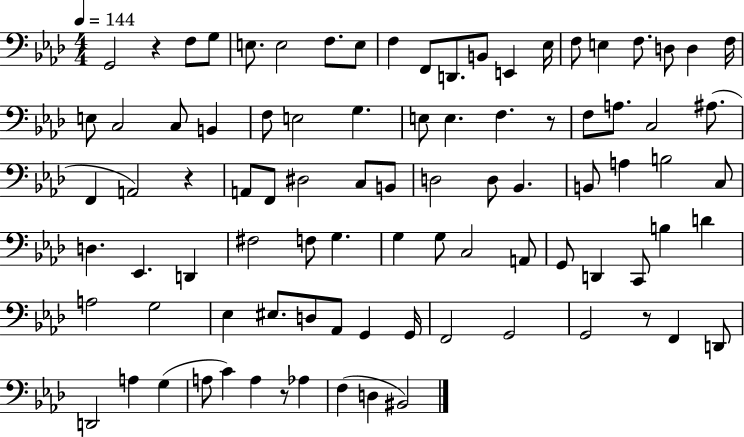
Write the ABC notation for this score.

X:1
T:
M:4/4
L:1/8
Q:1/4=144
K:Ab clef=bass
G,,4 z2 F, G, | =E,3/2 =E,4 F,3/2 =E, | F,2 F,, =D,,3/2 =B,, =E,,2 _E,/2 | F, =E,2 F,3/2 =D, =D,2 F,/2 |
=E, C,4 C, =B,,2 | F, =E,4 G,3 | =E, =E,3 F,3 z | F, =A,3/2 C,4 (^A,3/2 |
F,,2 =A,,4) z2 | =A,, F,, ^D,4 C, =B,, | =D,4 =D, B,,3 | =B,, =A,2 =B,4 C, |
=D,3 E,,3 =D,,2 | ^F,4 =F, G,3 | G,2 G, C,4 =A,, | G,, =D,,2 C,, =B,2 =D2 |
=A,4 G,4 | E,2 ^E,3/2 =D, A,, G,,2 G,,/2 | F,,4 G,,4 | G,,4 z F,,2 =D,, |
=D,,4 =A,2 (G,2 | =A, C2) =A,2 z _A,2 | (F,2 =D,2 ^B,,4) |]